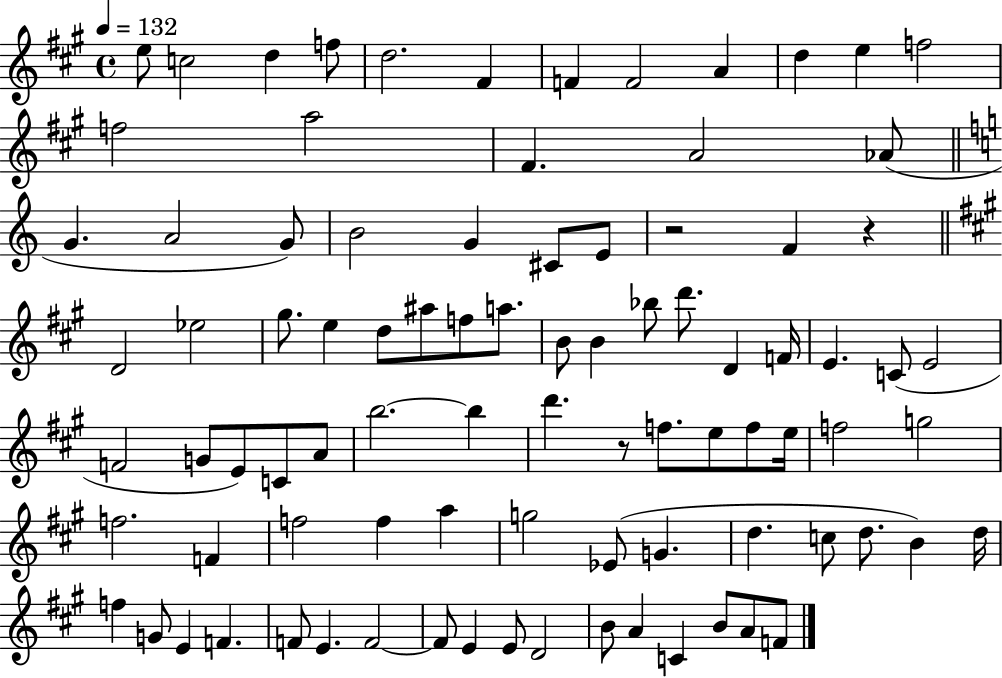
{
  \clef treble
  \time 4/4
  \defaultTimeSignature
  \key a \major
  \tempo 4 = 132
  e''8 c''2 d''4 f''8 | d''2. fis'4 | f'4 f'2 a'4 | d''4 e''4 f''2 | \break f''2 a''2 | fis'4. a'2 aes'8( | \bar "||" \break \key c \major g'4. a'2 g'8) | b'2 g'4 cis'8 e'8 | r2 f'4 r4 | \bar "||" \break \key a \major d'2 ees''2 | gis''8. e''4 d''8 ais''8 f''8 a''8. | b'8 b'4 bes''8 d'''8. d'4 f'16 | e'4. c'8( e'2 | \break f'2 g'8 e'8) c'8 a'8 | b''2.~ b''4 | d'''4. r8 f''8. e''8 f''8 e''16 | f''2 g''2 | \break f''2. f'4 | f''2 f''4 a''4 | g''2 ees'8( g'4. | d''4. c''8 d''8. b'4) d''16 | \break f''4 g'8 e'4 f'4. | f'8 e'4. f'2~ | f'8 e'4 e'8 d'2 | b'8 a'4 c'4 b'8 a'8 f'8 | \break \bar "|."
}